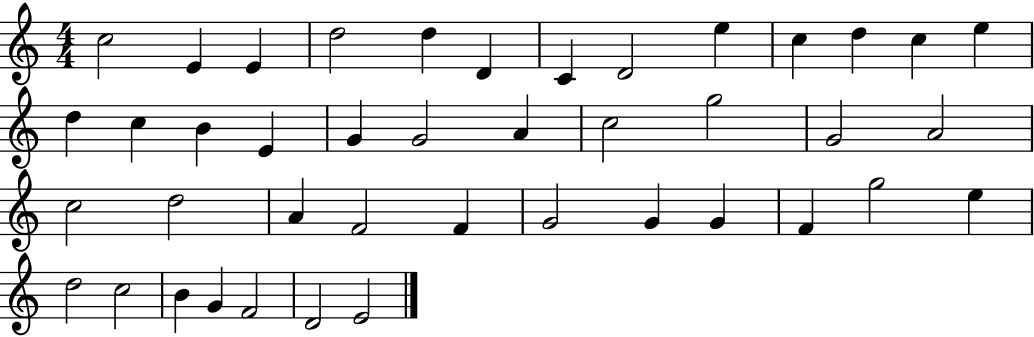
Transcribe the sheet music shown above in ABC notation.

X:1
T:
M:4/4
L:1/8
K:C
c4 E2 E2 | d4 d2 D2 | C2 D4 e2 | c2 d2 c2 e2 |
d2 c2 B2 E2 | G2 G4 A2 | c4 g4 | G4 A4 |
c4 d4 | A2 F4 F2 | G4 G2 G2 | F2 g4 e2 |
d4 c4 | B2 G2 F4 | D4 E4 |]